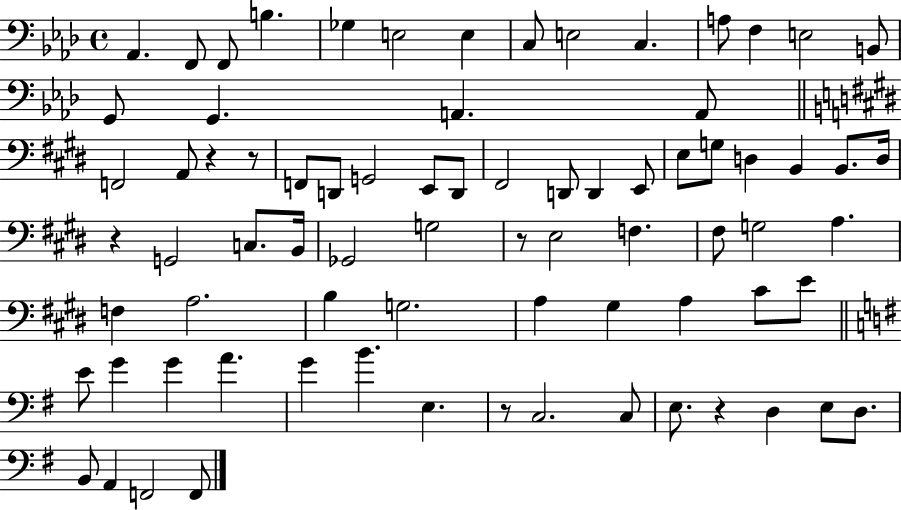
{
  \clef bass
  \time 4/4
  \defaultTimeSignature
  \key aes \major
  aes,4. f,8 f,8 b4. | ges4 e2 e4 | c8 e2 c4. | a8 f4 e2 b,8 | \break g,8 g,4. a,4. a,8 | \bar "||" \break \key e \major f,2 a,8 r4 r8 | f,8 d,8 g,2 e,8 d,8 | fis,2 d,8 d,4 e,8 | e8 g8 d4 b,4 b,8. d16 | \break r4 g,2 c8. b,16 | ges,2 g2 | r8 e2 f4. | fis8 g2 a4. | \break f4 a2. | b4 g2. | a4 gis4 a4 cis'8 e'8 | \bar "||" \break \key g \major e'8 g'4 g'4 a'4. | g'4 b'4. e4. | r8 c2. c8 | e8. r4 d4 e8 d8. | \break b,8 a,4 f,2 f,8 | \bar "|."
}